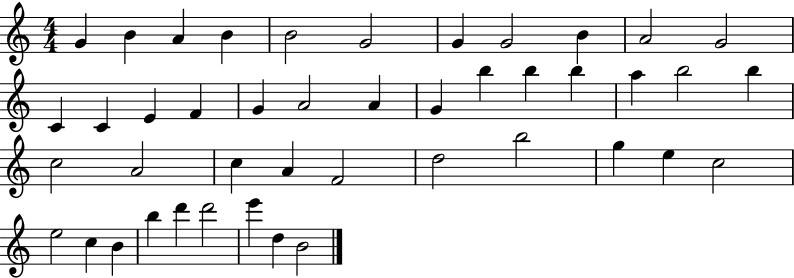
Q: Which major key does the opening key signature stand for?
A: C major